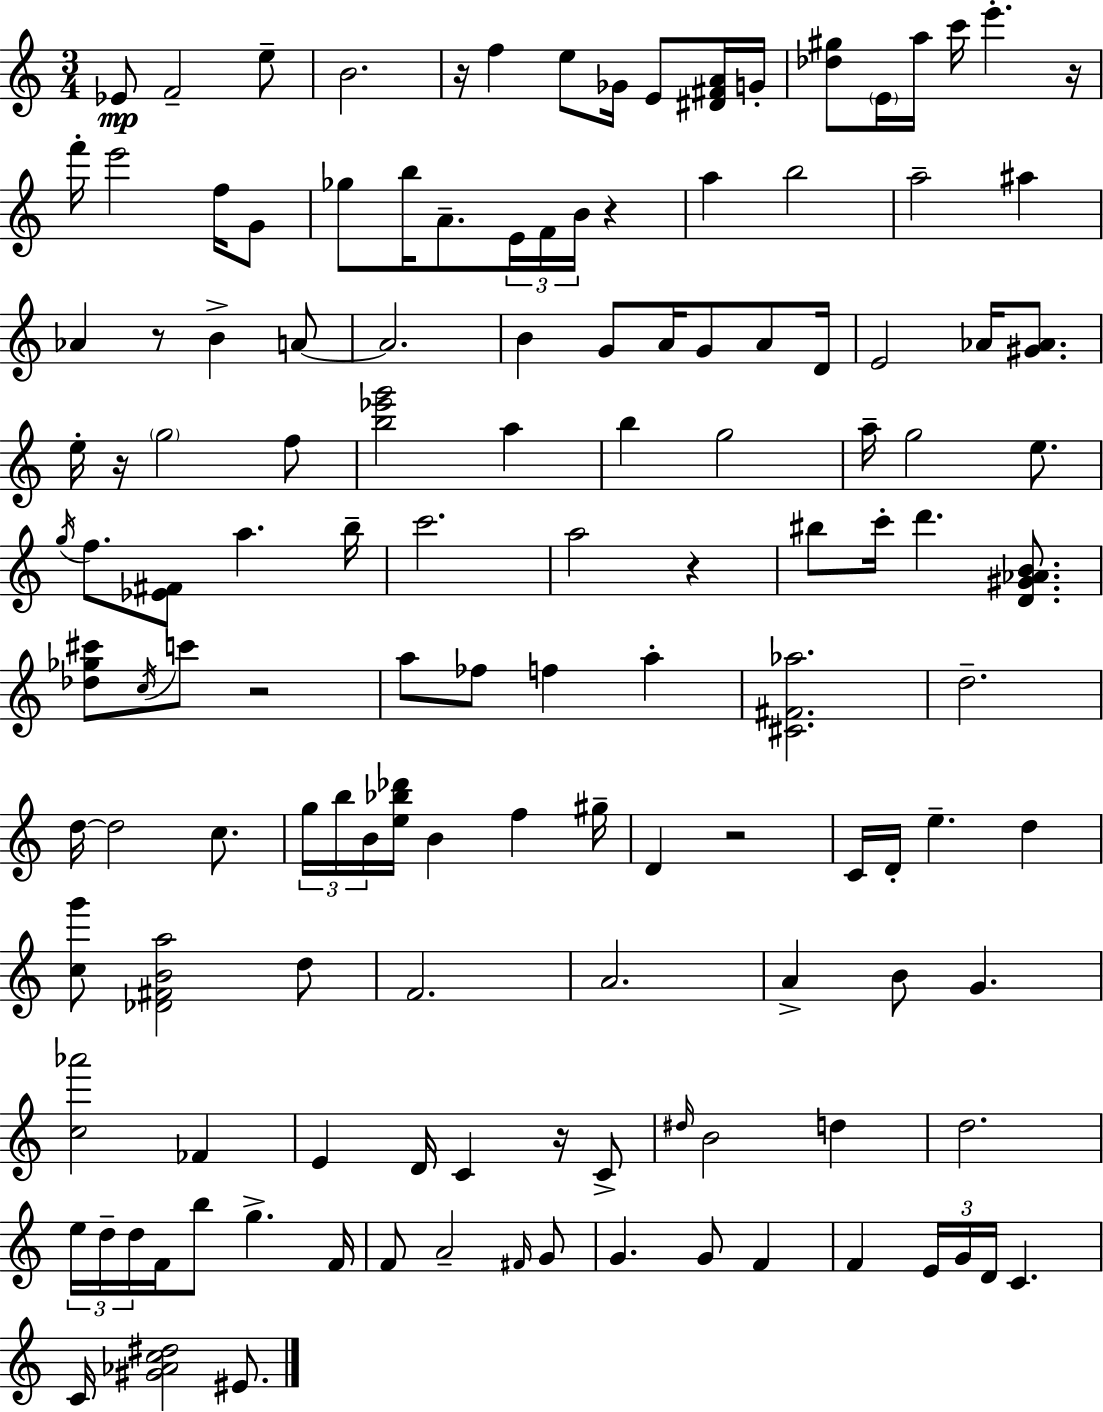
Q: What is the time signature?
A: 3/4